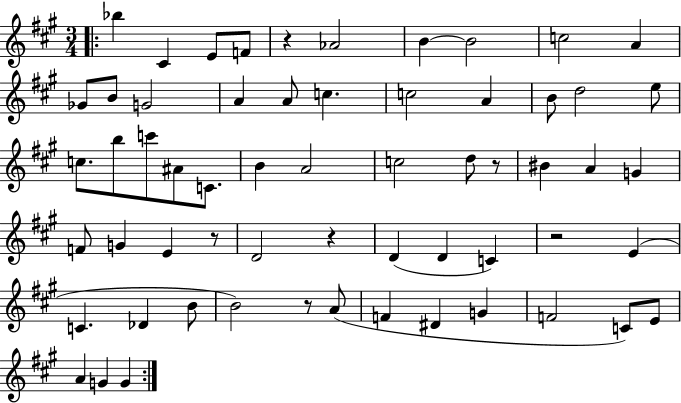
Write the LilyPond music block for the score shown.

{
  \clef treble
  \numericTimeSignature
  \time 3/4
  \key a \major
  \repeat volta 2 { \bar ".|:" bes''4 cis'4 e'8 f'8 | r4 aes'2 | b'4~ b'2 | c''2 a'4 | \break ges'8 b'8 g'2 | a'4 a'8 c''4. | c''2 a'4 | b'8 d''2 e''8 | \break c''8. b''8 c'''8 ais'8 c'8. | b'4 a'2 | c''2 d''8 r8 | bis'4 a'4 g'4 | \break f'8 g'4 e'4 r8 | d'2 r4 | d'4( d'4 c'4) | r2 e'4( | \break c'4. des'4 b'8 | b'2) r8 a'8( | f'4 dis'4 g'4 | f'2 c'8) e'8 | \break a'4 g'4 g'4 | }
}